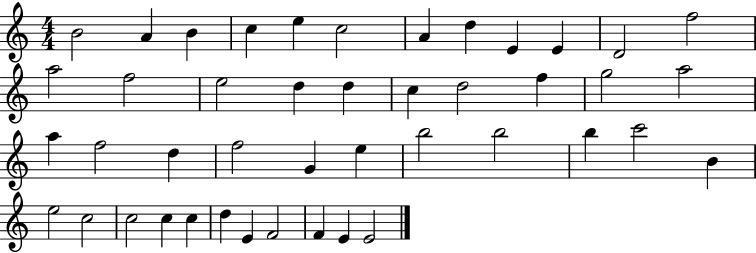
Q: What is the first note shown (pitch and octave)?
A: B4